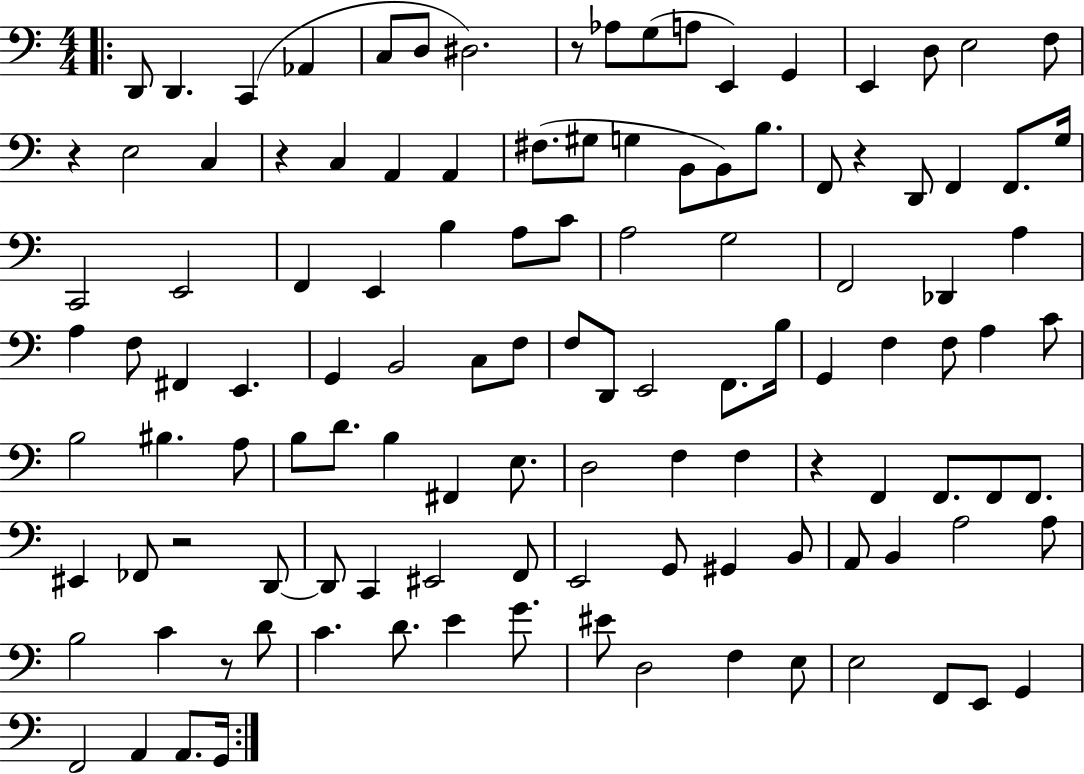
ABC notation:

X:1
T:
M:4/4
L:1/8
K:C clef=bass
|: D,, D,,3 (C,,2 _A,,2 | C, D, ^D,6) | z _A, (G, =A, E,,2) G,,2 | E,,2 D, E,4 F, |
z2 E,4 C,2 | z2 C,2 A,,2 A,,2 | (^F,3/2 ^G, =G,2 B,, B,,) B,3/2 | F,, z2 D,, F,,2 F,,3/2 G,/2 |
C,,4 E,,4 | F,,2 E,,2 B,2 A, C | A,4 G,4 | F,,4 _D,,2 A,2 |
A,2 F, ^F,,2 E,,3 | G,,2 B,,4 C, F, | F, D,, E,,4 F,,3/2 B,/2 | G,,2 F,2 F, A,2 C |
B,4 ^B,3 A, | B, D3/2 B,2 ^F,,2 E,3/2 | D,4 F,2 F,2 | z2 F,,2 F,,3/2 F,, F,,3/2 |
^E,,2 _F,, z4 D,,- | D,, C,,2 ^E,,4 F,, | E,,4 G,, ^G,,2 B,, | A,, B,,2 A,4 A, |
B,4 C2 z D | C3 D3/2 E2 G3/2 | ^E D,4 F,2 =E, | E,4 F,, E,, G,,2 |
F,,4 A,,2 A,,3/2 G,,/2 :|